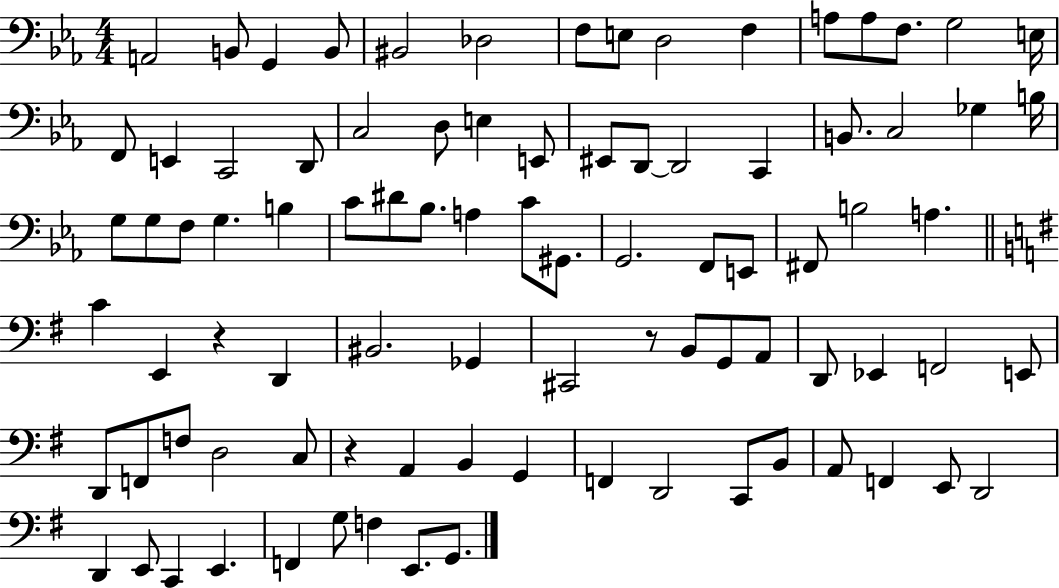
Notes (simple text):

A2/h B2/e G2/q B2/e B#2/h Db3/h F3/e E3/e D3/h F3/q A3/e A3/e F3/e. G3/h E3/s F2/e E2/q C2/h D2/e C3/h D3/e E3/q E2/e E#2/e D2/e D2/h C2/q B2/e. C3/h Gb3/q B3/s G3/e G3/e F3/e G3/q. B3/q C4/e D#4/e Bb3/e. A3/q C4/e G#2/e. G2/h. F2/e E2/e F#2/e B3/h A3/q. C4/q E2/q R/q D2/q B#2/h. Gb2/q C#2/h R/e B2/e G2/e A2/e D2/e Eb2/q F2/h E2/e D2/e F2/e F3/e D3/h C3/e R/q A2/q B2/q G2/q F2/q D2/h C2/e B2/e A2/e F2/q E2/e D2/h D2/q E2/e C2/q E2/q. F2/q G3/e F3/q E2/e. G2/e.